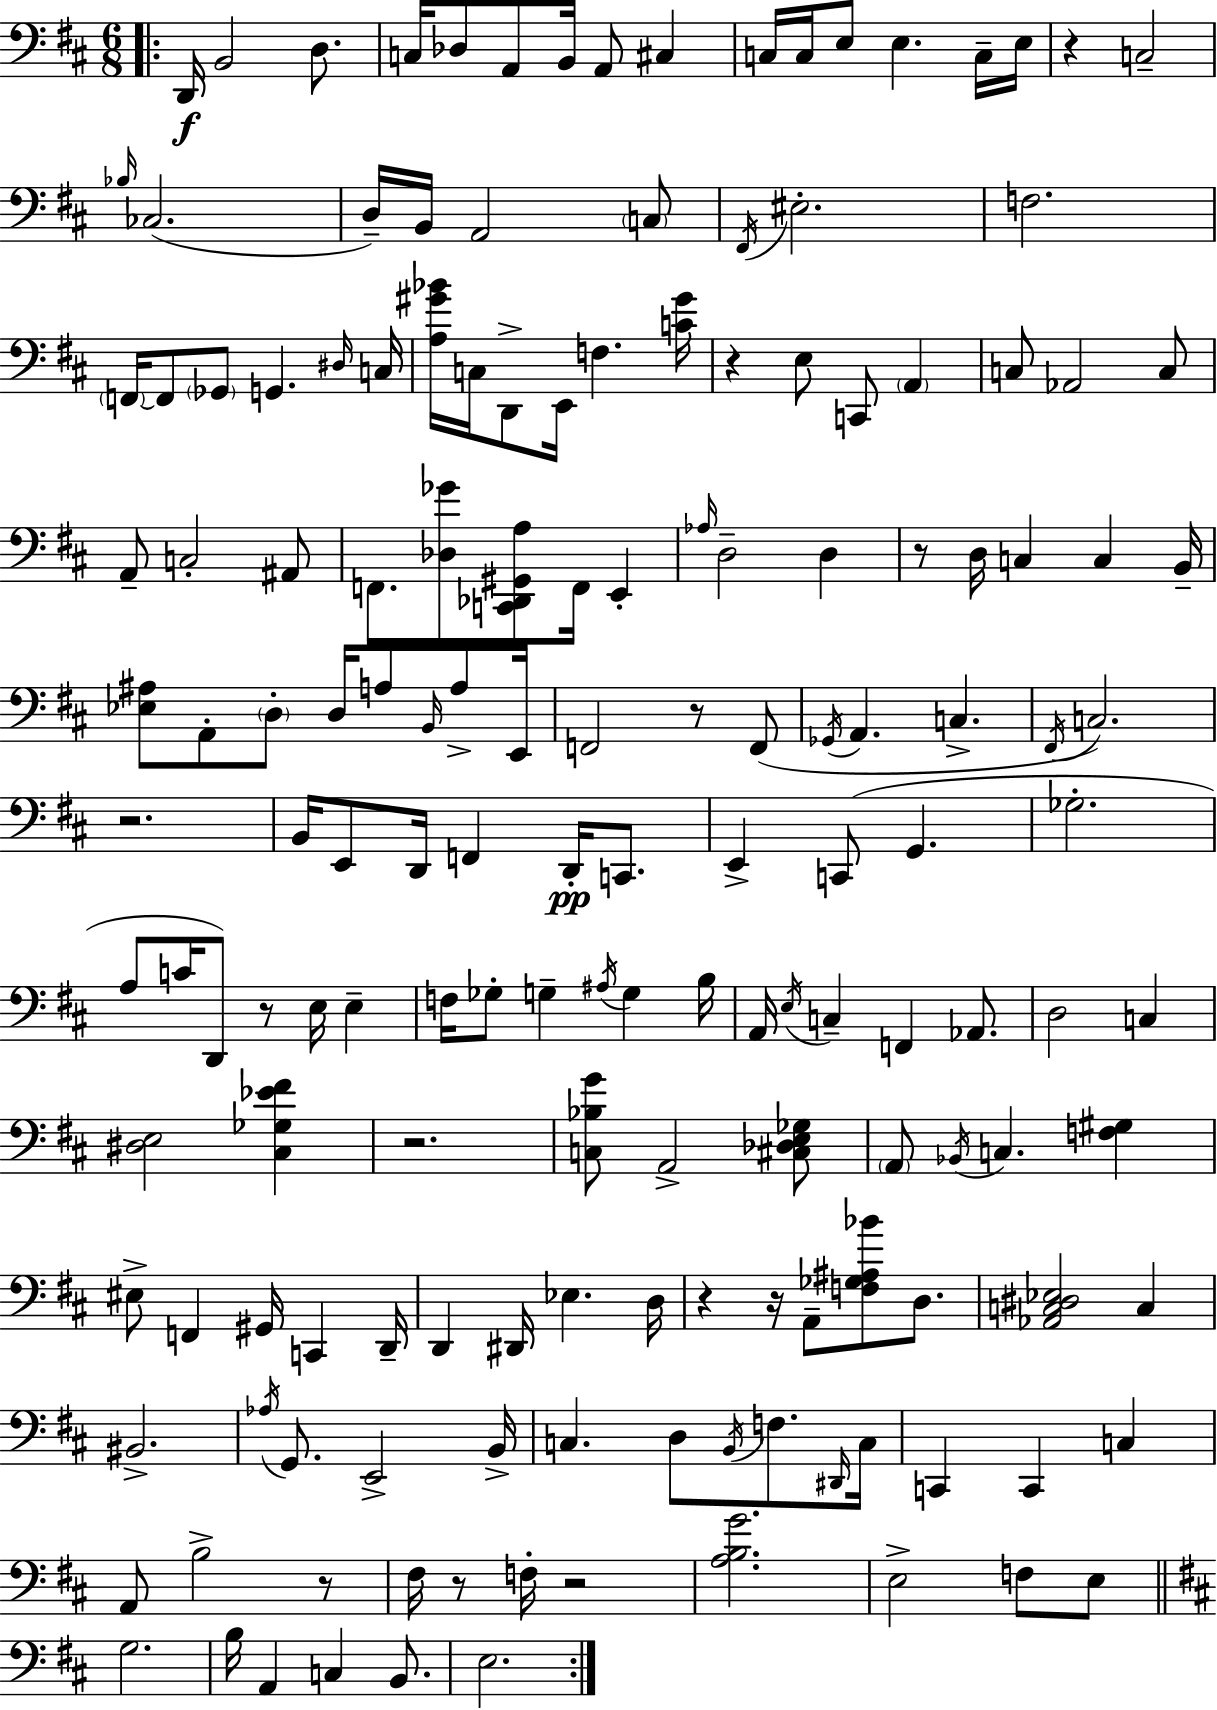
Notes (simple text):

D2/s B2/h D3/e. C3/s Db3/e A2/e B2/s A2/e C#3/q C3/s C3/s E3/e E3/q. C3/s E3/s R/q C3/h {Bb3/s} Cb3/h. D3/s B2/s A2/h C3/e {F#2/s} E#3/h. F3/h. F2/s F2/e Gb2/e G2/q. {D#3/s} C3/s [A3,G#4,Bb4]/s C3/s D2/e E2/s F3/q. [C4,G#4]/s R/q E3/e C2/e A2/q C3/e Ab2/h C3/e A2/e C3/h A#2/e F2/e. [Db3,Gb4]/e [C2,Db2,G#2,A3]/e F2/s E2/q {Ab3/s} D3/h D3/q R/e D3/s C3/q C3/q B2/s [Eb3,A#3]/e A2/e D3/e D3/s A3/e {B2/s} A3/e E2/s F2/h R/e F2/e {Gb2/s} A2/q. C3/q. {F#2/s} C3/h. R/h. B2/s E2/e D2/s F2/q D2/s C2/e. E2/q C2/e G2/q. Gb3/h. A3/e C4/s D2/e R/e E3/s E3/q F3/s Gb3/e G3/q {A#3/s} G3/q B3/s A2/s {E3/s} C3/q F2/q Ab2/e. D3/h C3/q [D#3,E3]/h [C#3,Gb3,Eb4,F#4]/q R/h. [C3,Bb3,G4]/e A2/h [C#3,Db3,E3,Gb3]/e A2/e {Bb2/s} C3/q. [F3,G#3]/q E#3/e F2/q G#2/s C2/q D2/s D2/q D#2/s Eb3/q. D3/s R/q R/s A2/e [F3,Gb3,A#3,Bb4]/e D3/e. [Ab2,C3,D#3,Eb3]/h C3/q B#2/h. {Ab3/s} G2/e. E2/h B2/s C3/q. D3/e {B2/s} F3/e. {D#2/s} C3/s C2/q C2/q C3/q A2/e B3/h R/e F#3/s R/e F3/s R/h [A3,B3,G4]/h. E3/h F3/e E3/e G3/h. B3/s A2/q C3/q B2/e. E3/h.